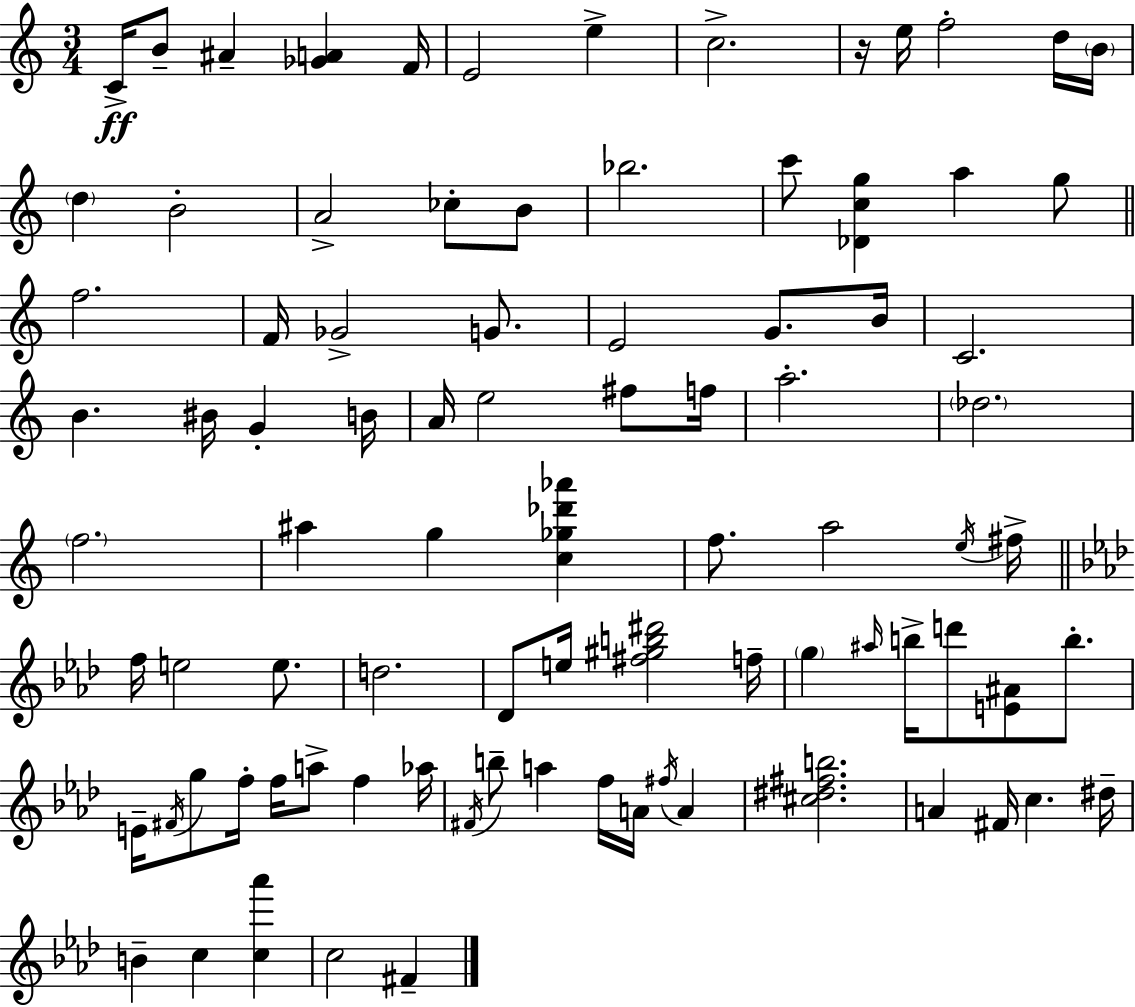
{
  \clef treble
  \numericTimeSignature
  \time 3/4
  \key a \minor
  c'16->\ff b'8-- ais'4-- <ges' a'>4 f'16 | e'2 e''4-> | c''2.-> | r16 e''16 f''2-. d''16 \parenthesize b'16 | \break \parenthesize d''4 b'2-. | a'2-> ces''8-. b'8 | bes''2. | c'''8 <des' c'' g''>4 a''4 g''8 | \break \bar "||" \break \key a \minor f''2. | f'16 ges'2-> g'8. | e'2 g'8. b'16 | c'2. | \break b'4. bis'16 g'4-. b'16 | a'16 e''2 fis''8 f''16 | a''2.-. | \parenthesize des''2. | \break \parenthesize f''2. | ais''4 g''4 <c'' ges'' des''' aes'''>4 | f''8. a''2 \acciaccatura { e''16 } fis''16-> | \bar "||" \break \key aes \major f''16 e''2 e''8. | d''2. | des'8 e''16 <fis'' gis'' b'' dis'''>2 f''16-- | \parenthesize g''4 \grace { ais''16 } b''16-> d'''8 <e' ais'>8 b''8.-. | \break e'16-- \acciaccatura { fis'16 } g''8 f''16-. f''16 a''8-> f''4 aes''16 | \acciaccatura { fis'16 } b''8-- a''4 f''16 a'16 \acciaccatura { fis''16 } a'4 | <cis'' dis'' fis'' b''>2. | a'4 fis'16 c''4. dis''16-- | \break b'4-- c''4 <c'' aes'''>4 | c''2 fis'4-- | \bar "|."
}